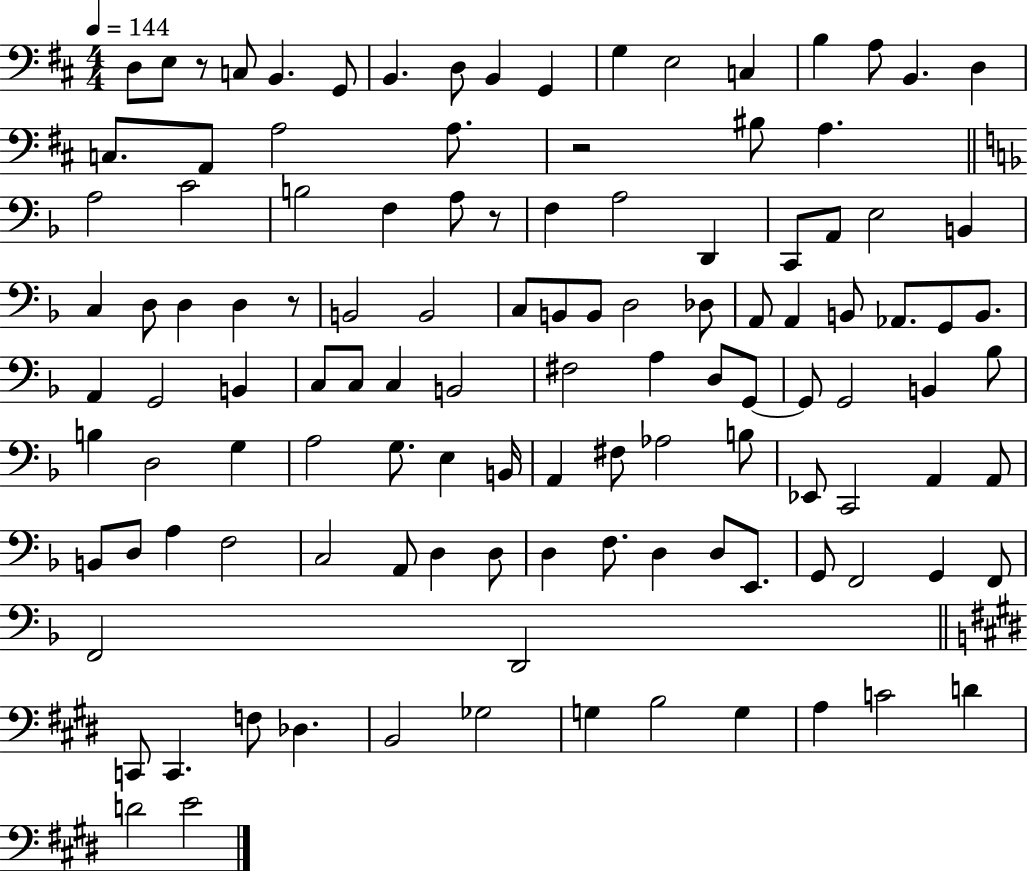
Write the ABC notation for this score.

X:1
T:
M:4/4
L:1/8
Q:1/4=144
K:D clef=bass
D, E, z =C, B,,3 G,, | B,,3 D, B,,2 G,,2 | G,2 E,4 =C,2 | B,2 A, B,,3 D,2 |
=C,3/2 A,, A,4 A,3/2 | z4 ^B, A,3 ||
K:Dm clef=bass
A,4 C4 | =B,4 F,2 A, z | F,2 A,4 D,,2 | C,, A,, E,4 =B,,2 |
C,2 D, D,2 D,2 z | =B,,4 =B,,4 | C, =B,, =B,, D,4 _D, | A,, A,,2 =B,, _A,,3/2 G,, =B,,3/2 |
A,,2 G,,4 =B,,2 | C, C, C,2 =B,,4 | ^F,4 A,2 D, G,,- | G,, G,,4 =B,,2 _B, |
=B,2 D,4 G,2 | A,4 G,3/2 E,2 =B,,/2 | A,,2 ^F, _A,4 =B, | _E,, C,,4 A,,2 A,, |
=B,, D, A,2 F,4 | C,4 A,, D,2 D, | D,2 F,3/2 D,2 D, E,,3/2 | G,, F,,4 G,,2 F,, |
F,,4 D,,4 ||
K:E clef=bass
=C,, =C,,3 =F, _D,3 | B,,4 _G,4 | =G,2 B,4 =G,2 | A,2 =C4 =D2 |
=D4 E4 |]